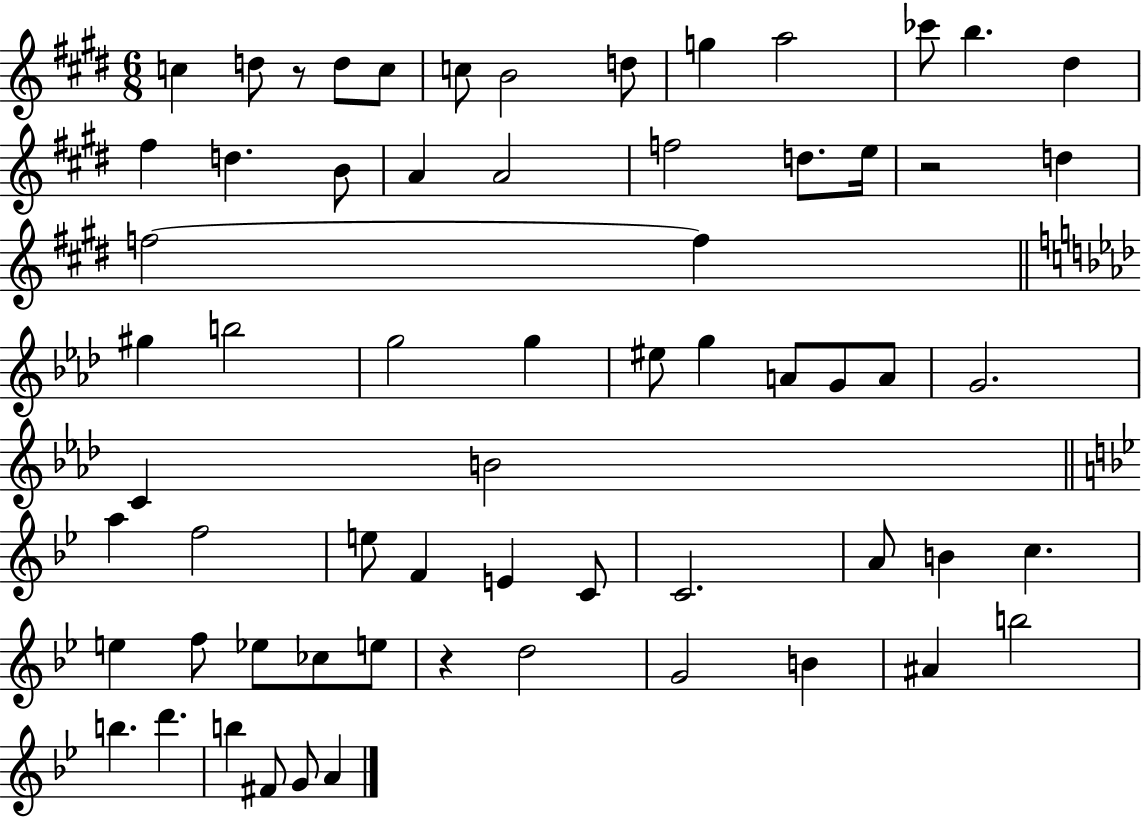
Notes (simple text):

C5/q D5/e R/e D5/e C5/e C5/e B4/h D5/e G5/q A5/h Cb6/e B5/q. D#5/q F#5/q D5/q. B4/e A4/q A4/h F5/h D5/e. E5/s R/h D5/q F5/h F5/q G#5/q B5/h G5/h G5/q E#5/e G5/q A4/e G4/e A4/e G4/h. C4/q B4/h A5/q F5/h E5/e F4/q E4/q C4/e C4/h. A4/e B4/q C5/q. E5/q F5/e Eb5/e Cb5/e E5/e R/q D5/h G4/h B4/q A#4/q B5/h B5/q. D6/q. B5/q F#4/e G4/e A4/q